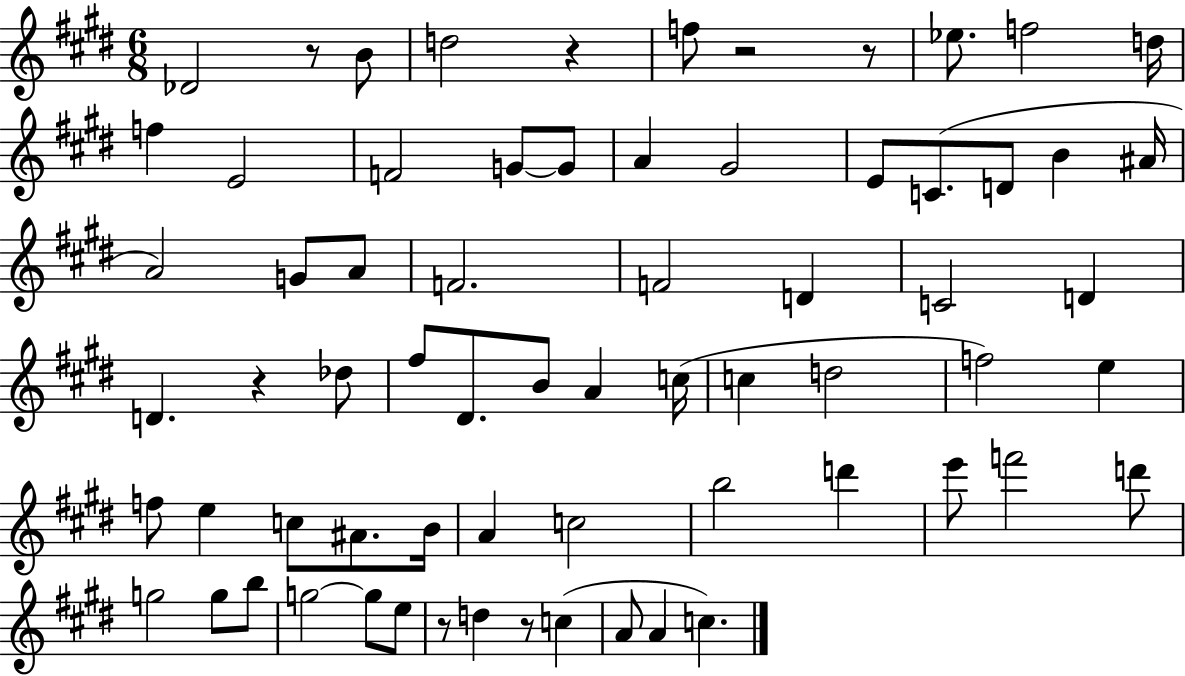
Db4/h R/e B4/e D5/h R/q F5/e R/h R/e Eb5/e. F5/h D5/s F5/q E4/h F4/h G4/e G4/e A4/q G#4/h E4/e C4/e. D4/e B4/q A#4/s A4/h G4/e A4/e F4/h. F4/h D4/q C4/h D4/q D4/q. R/q Db5/e F#5/e D#4/e. B4/e A4/q C5/s C5/q D5/h F5/h E5/q F5/e E5/q C5/e A#4/e. B4/s A4/q C5/h B5/h D6/q E6/e F6/h D6/e G5/h G5/e B5/e G5/h G5/e E5/e R/e D5/q R/e C5/q A4/e A4/q C5/q.